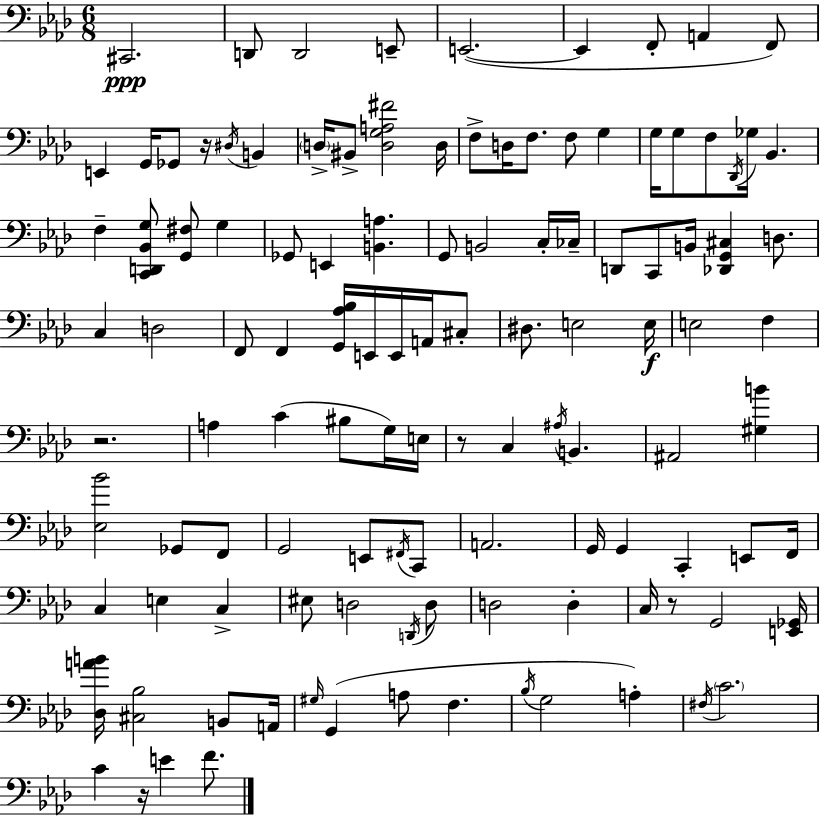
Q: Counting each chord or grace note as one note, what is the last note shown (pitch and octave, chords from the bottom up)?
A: F4